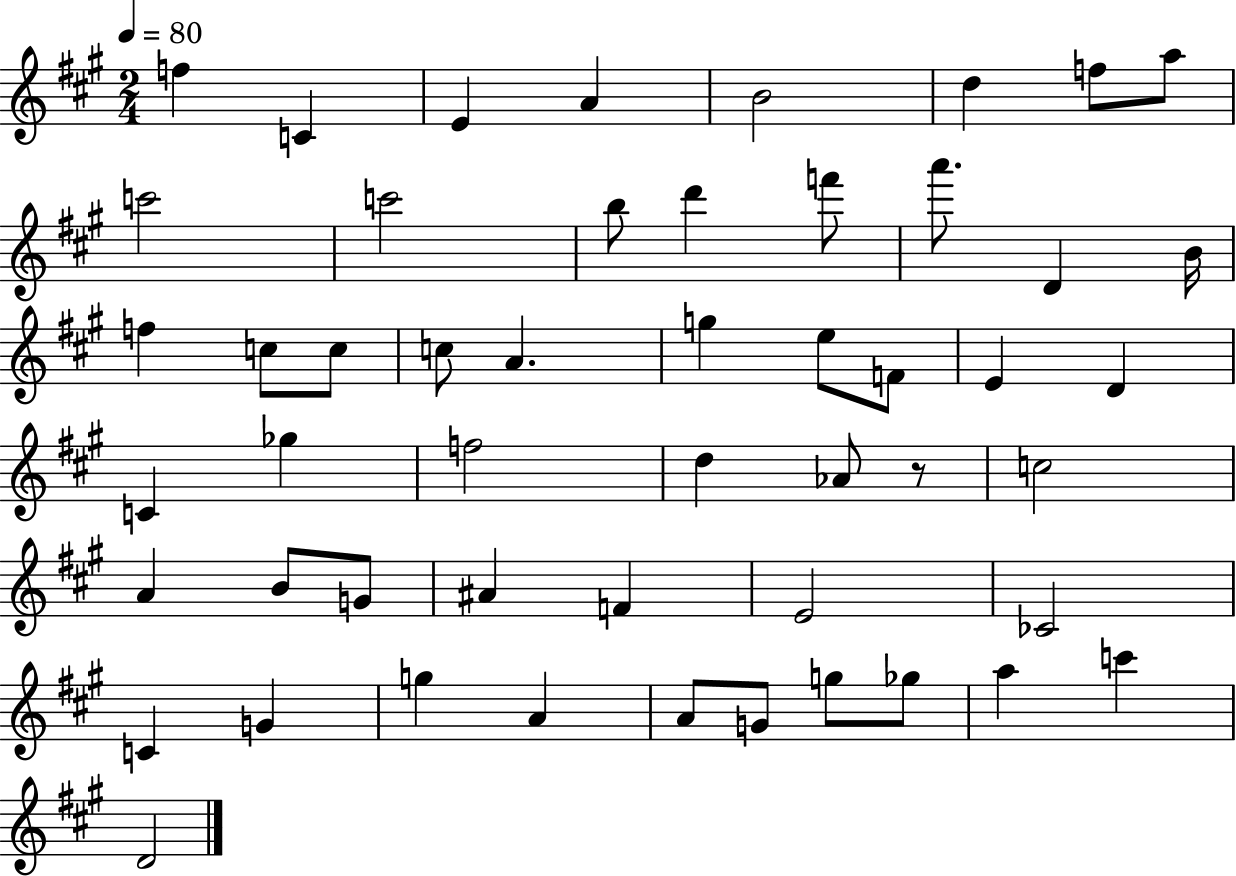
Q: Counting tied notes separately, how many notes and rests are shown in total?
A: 51